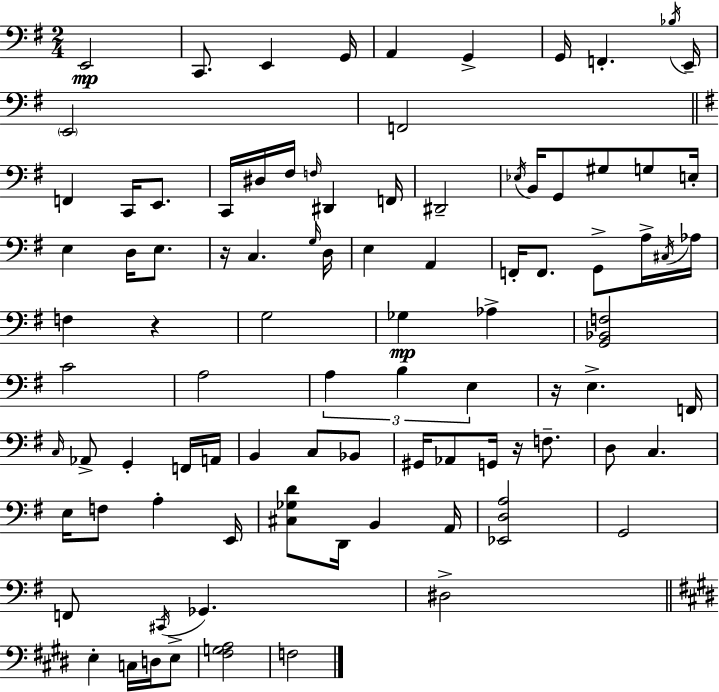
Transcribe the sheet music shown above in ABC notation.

X:1
T:
M:2/4
L:1/8
K:G clef=bass
!mp!E,,4 | C,,3/2 E,,2 G,,/2 | A,,2 !accent!G,,2 | G,,/2 .=F,,3 {/_B,/2} !tenuto!E,,/2 |
E,,4 | =F,,4 ||
K:Em clef=bass
=F,,2 C,,/2 E,,3/2 | C,,/2 ^D,/2 F,/2 {=F,/2} ^D,,2 =F,,/2 | !tenuto!^D,,4 | {/_E,/2} B,,/2 G,, ^G, =G, .=E,/2 |
E,2 D,/2 E,3/2 | z/2 C,3 {G,/2} D,/2 | E,2 A,,2 | .=F,,/2 =F,,3/2 !accent!G,, !accent!A,/2 {/^C,/2} _A,/2 |
=F,2 z2 | G,4 | !mp!_G,2 !accent!_A,2 | [G,,_B,,=F,]4 |
C4 | A,4 | (3A,2 B,2 E,2 | z/2 !accent!E,3 =F,,/2 |
{C,/2} !accent!_A,, .G,,2 =F,,/2 =A,,/2 | B,,2 C, _B,, | ^G,,/2 _A,, =G,,/2 z/2 !tenuto!=F,3/2 | D, C,3 |
E,/2 =F, .A,2 E,,/2 | [^C,_G,D] D,,/2 B,,2 A,,/2 | [_E,,D,A,]4 | G,,4 |
=F,, {/^C,,/2} _G,,3 | !accent!^D,4 ||
K:E clef=bass
.E,2 =C,/2 =D,/2 !accent!E, | [F,=G,A,]4 | =F,4 |]